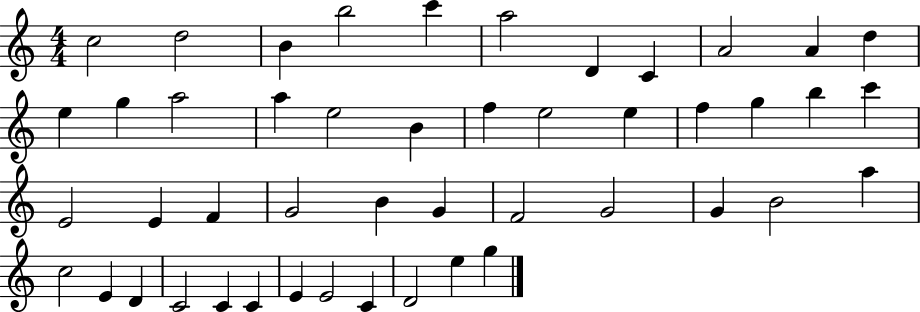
C5/h D5/h B4/q B5/h C6/q A5/h D4/q C4/q A4/h A4/q D5/q E5/q G5/q A5/h A5/q E5/h B4/q F5/q E5/h E5/q F5/q G5/q B5/q C6/q E4/h E4/q F4/q G4/h B4/q G4/q F4/h G4/h G4/q B4/h A5/q C5/h E4/q D4/q C4/h C4/q C4/q E4/q E4/h C4/q D4/h E5/q G5/q